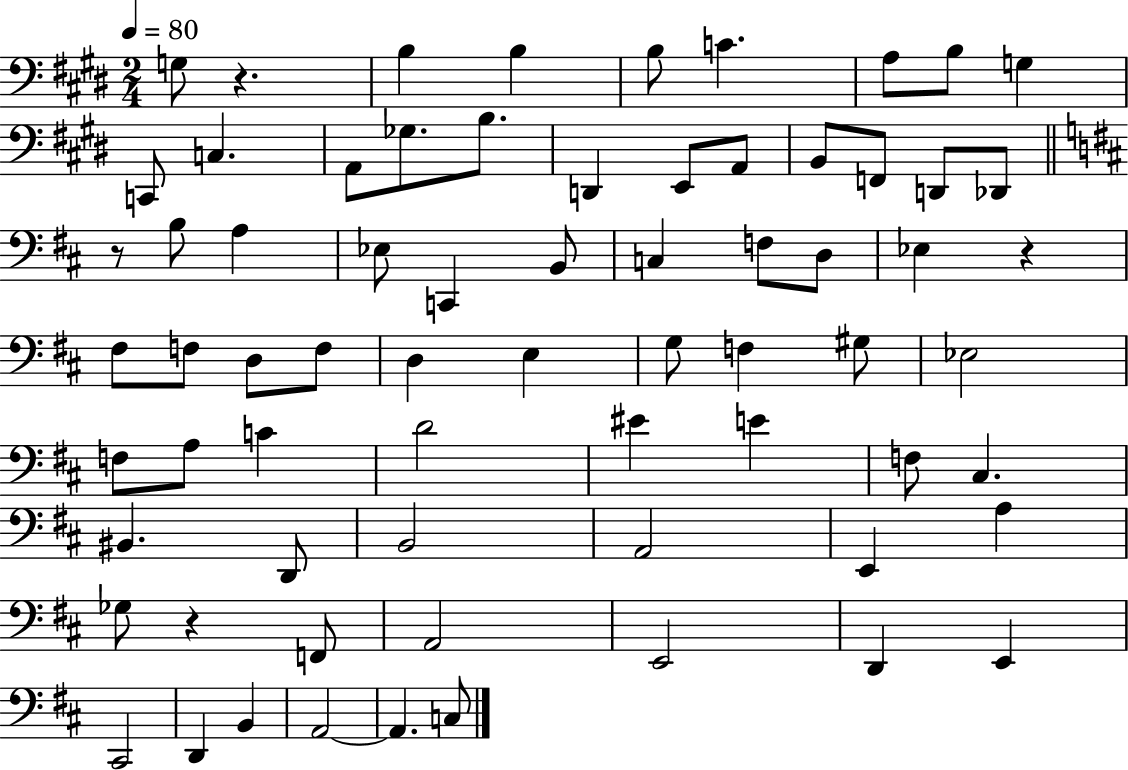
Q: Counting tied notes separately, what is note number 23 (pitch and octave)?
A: Eb3